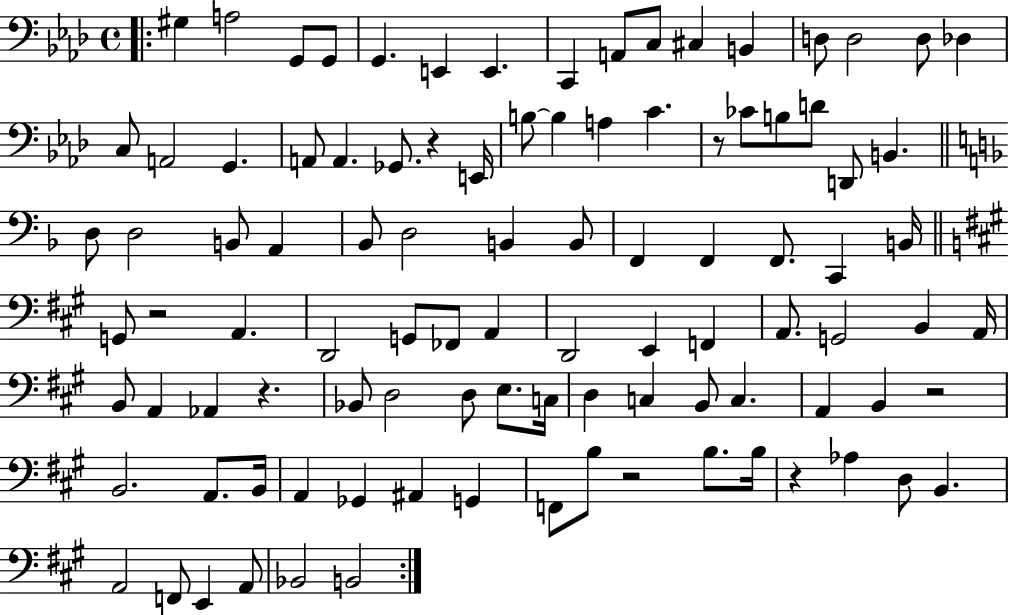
{
  \clef bass
  \time 4/4
  \defaultTimeSignature
  \key aes \major
  \repeat volta 2 { \bar ".|:" gis4 a2 g,8 g,8 | g,4. e,4 e,4. | c,4 a,8 c8 cis4 b,4 | d8 d2 d8 des4 | \break c8 a,2 g,4. | a,8 a,4. ges,8. r4 e,16 | b8~ b4 a4 c'4. | r8 ces'8 b8 d'8 d,8 b,4. | \break \bar "||" \break \key f \major d8 d2 b,8 a,4 | bes,8 d2 b,4 b,8 | f,4 f,4 f,8. c,4 b,16 | \bar "||" \break \key a \major g,8 r2 a,4. | d,2 g,8 fes,8 a,4 | d,2 e,4 f,4 | a,8. g,2 b,4 a,16 | \break b,8 a,4 aes,4 r4. | bes,8 d2 d8 e8. c16 | d4 c4 b,8 c4. | a,4 b,4 r2 | \break b,2. a,8. b,16 | a,4 ges,4 ais,4 g,4 | f,8 b8 r2 b8. b16 | r4 aes4 d8 b,4. | \break a,2 f,8 e,4 a,8 | bes,2 b,2 | }
}